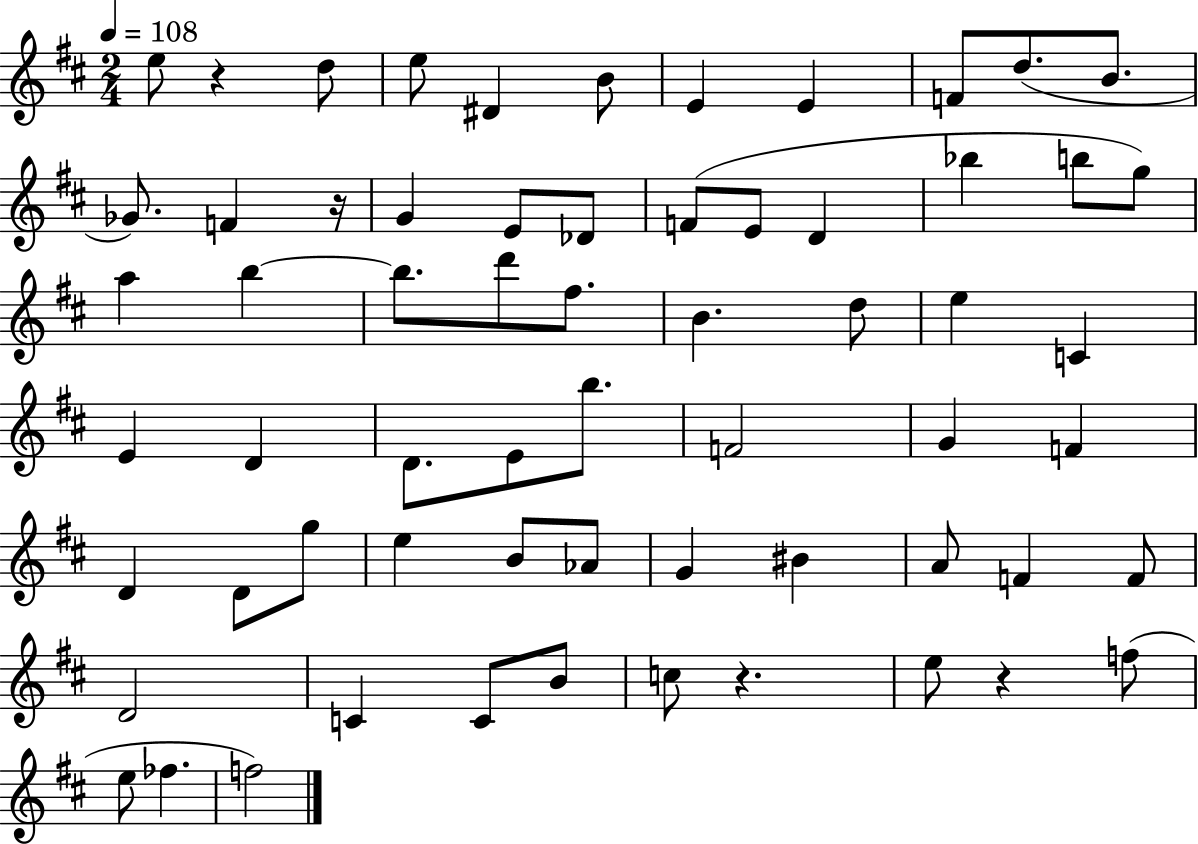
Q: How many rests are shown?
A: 4